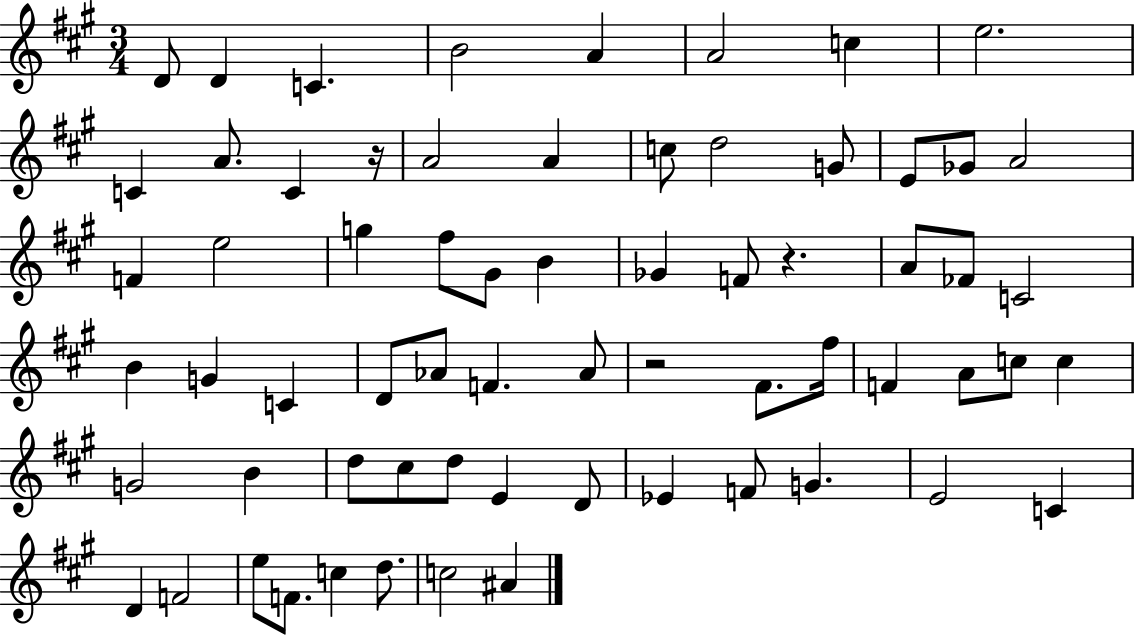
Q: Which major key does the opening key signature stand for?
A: A major